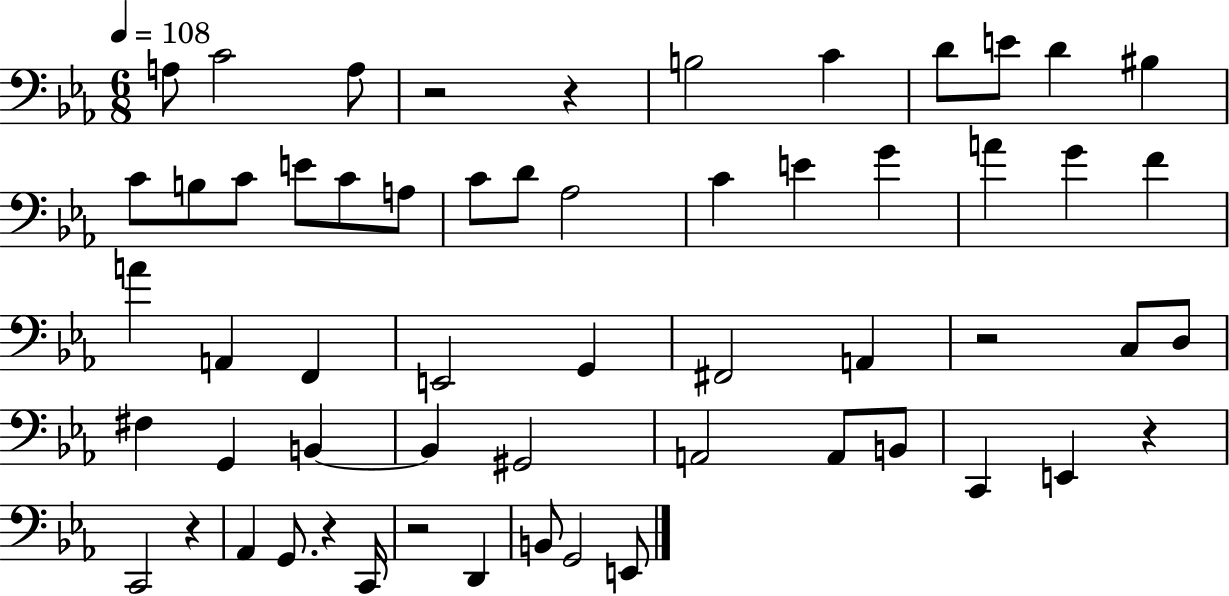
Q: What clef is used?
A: bass